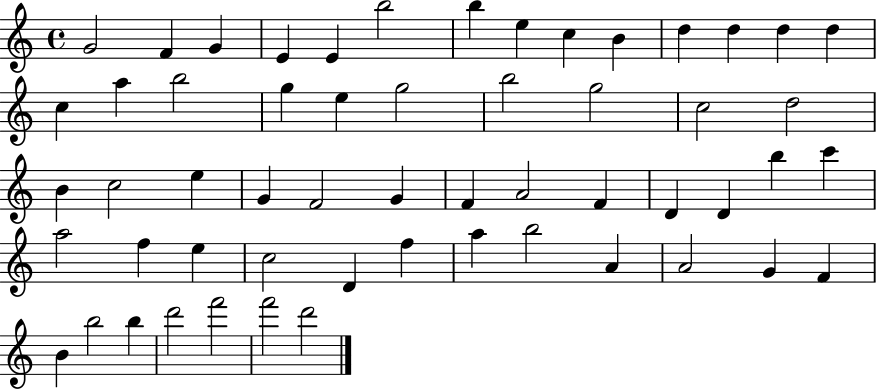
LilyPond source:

{
  \clef treble
  \time 4/4
  \defaultTimeSignature
  \key c \major
  g'2 f'4 g'4 | e'4 e'4 b''2 | b''4 e''4 c''4 b'4 | d''4 d''4 d''4 d''4 | \break c''4 a''4 b''2 | g''4 e''4 g''2 | b''2 g''2 | c''2 d''2 | \break b'4 c''2 e''4 | g'4 f'2 g'4 | f'4 a'2 f'4 | d'4 d'4 b''4 c'''4 | \break a''2 f''4 e''4 | c''2 d'4 f''4 | a''4 b''2 a'4 | a'2 g'4 f'4 | \break b'4 b''2 b''4 | d'''2 f'''2 | f'''2 d'''2 | \bar "|."
}